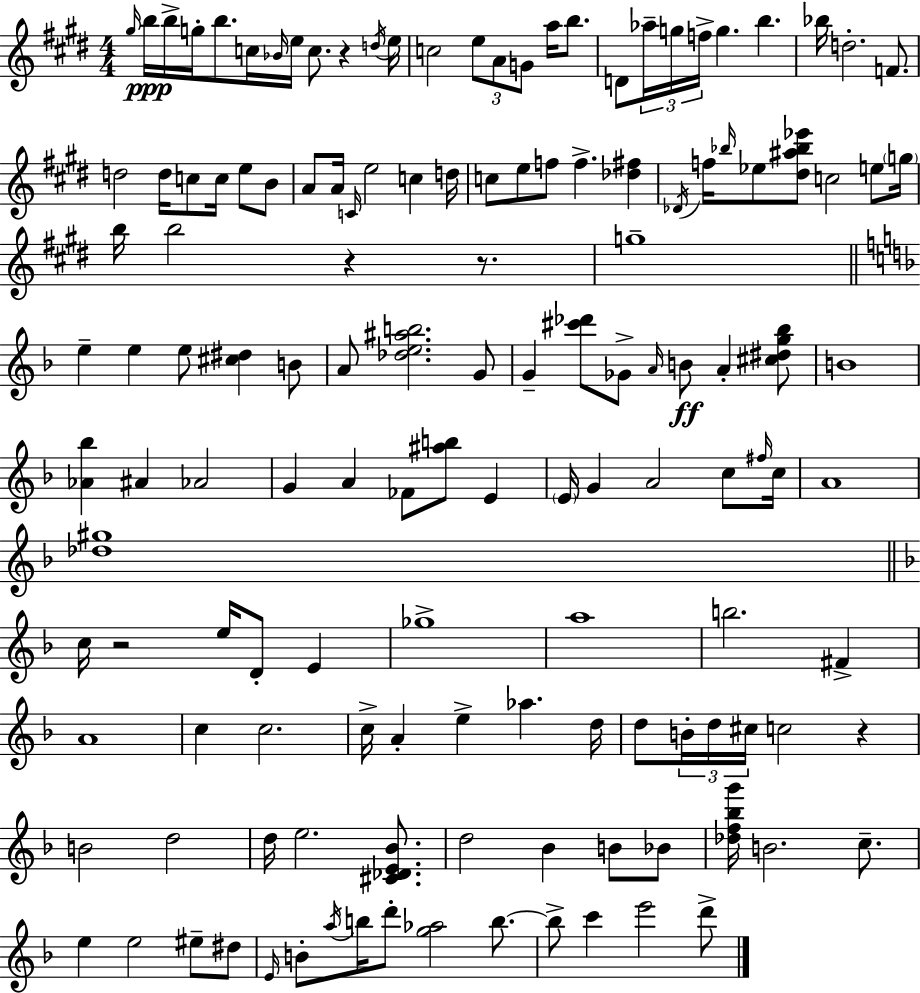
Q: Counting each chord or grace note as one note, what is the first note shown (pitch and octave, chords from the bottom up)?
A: G#5